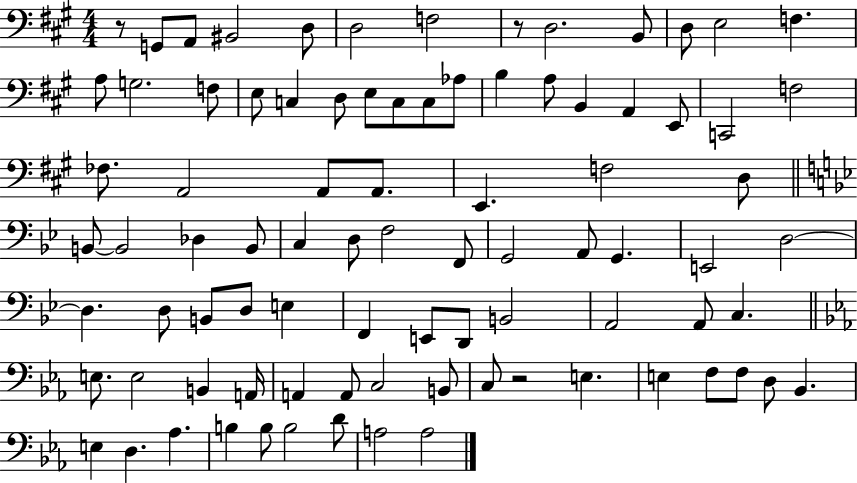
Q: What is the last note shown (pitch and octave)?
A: A3